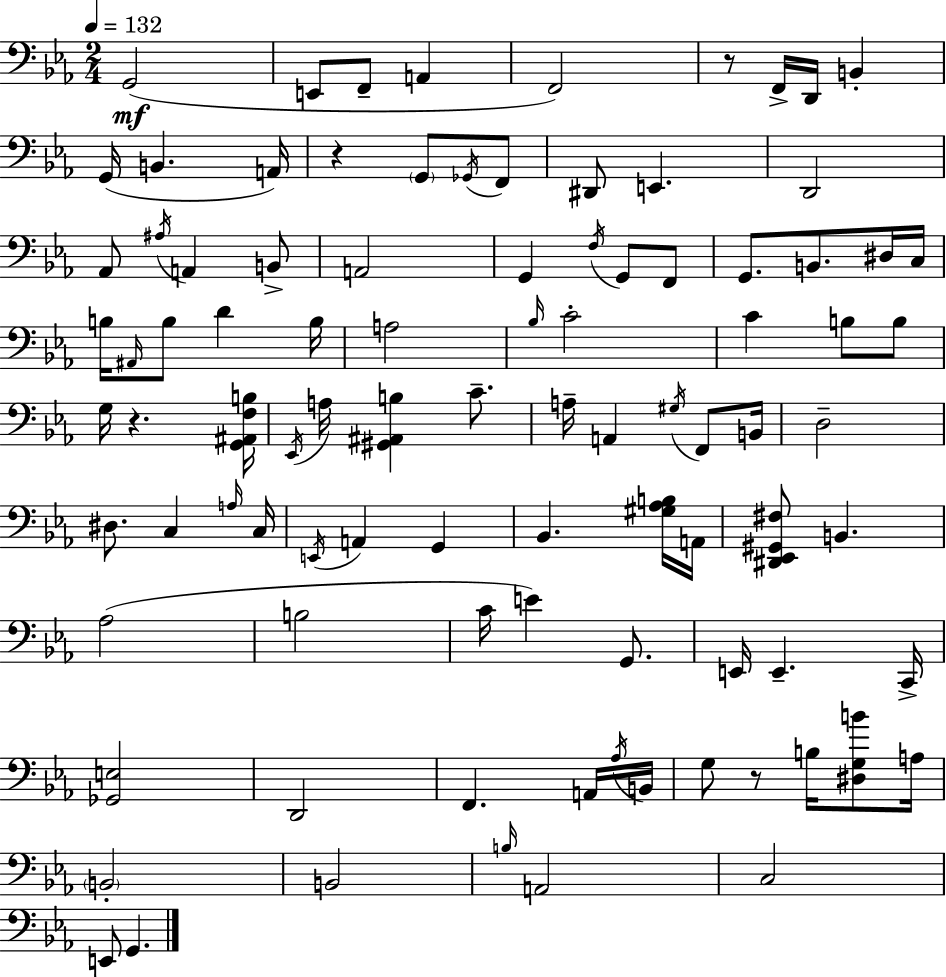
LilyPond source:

{
  \clef bass
  \numericTimeSignature
  \time 2/4
  \key c \minor
  \tempo 4 = 132
  g,2(\mf | e,8 f,8-- a,4 | f,2) | r8 f,16-> d,16 b,4-. | \break g,16( b,4. a,16) | r4 \parenthesize g,8 \acciaccatura { ges,16 } f,8 | dis,8 e,4. | d,2 | \break aes,8 \acciaccatura { ais16 } a,4 b,8-> | a,2 | g,4 \acciaccatura { f16 } g,8 f,8 | g,8. b,8. dis16 c16 | \break b16 \grace { ais,16 } b8 d'4 b16 | a2 | \grace { bes16 } c'2-. | c'4 b8 b8 | \break g16 r4. <g, ais, f b>16 | \acciaccatura { ees,16 } a16 <gis, ais, b>4 c'8.-- | a16-- a,4 \acciaccatura { gis16 } f,8 b,16 | d2-- | \break dis8. c4 \grace { a16 } c16 | \acciaccatura { e,16 } a,4 g,4 | bes,4. <gis aes b>16 a,16 | <dis, ees, gis, fis>8 b,4. | \break aes2( | b2 | c'16 e'4) g,8. | e,16 e,4.-- c,16-> | \break <ges, e>2 | d,2 | f,4. a,16 \acciaccatura { aes16 } b,16 | g8 r8 b16 <dis g b'>8 a16 | \break \parenthesize b,2-. | b,2 | \grace { b16 } a,2 | c2 | \break e,8 g,4. | \bar "|."
}